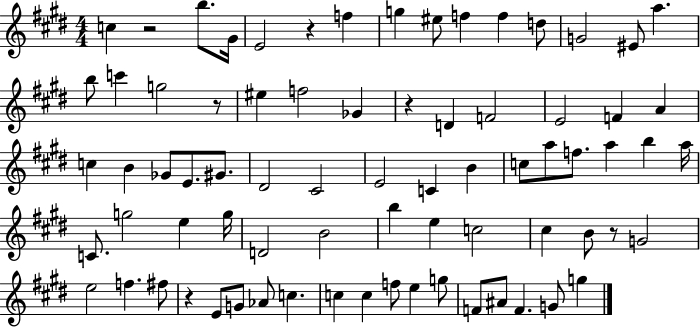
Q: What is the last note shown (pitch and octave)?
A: G5